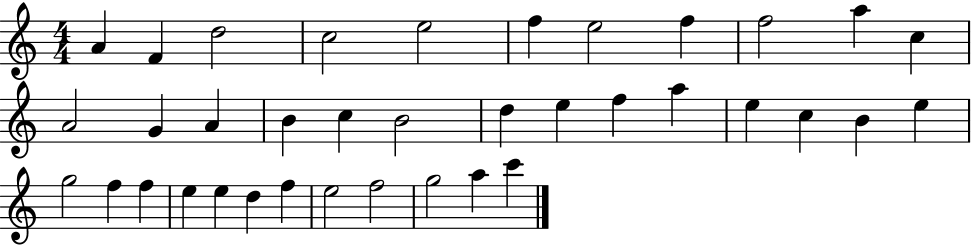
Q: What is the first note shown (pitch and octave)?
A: A4